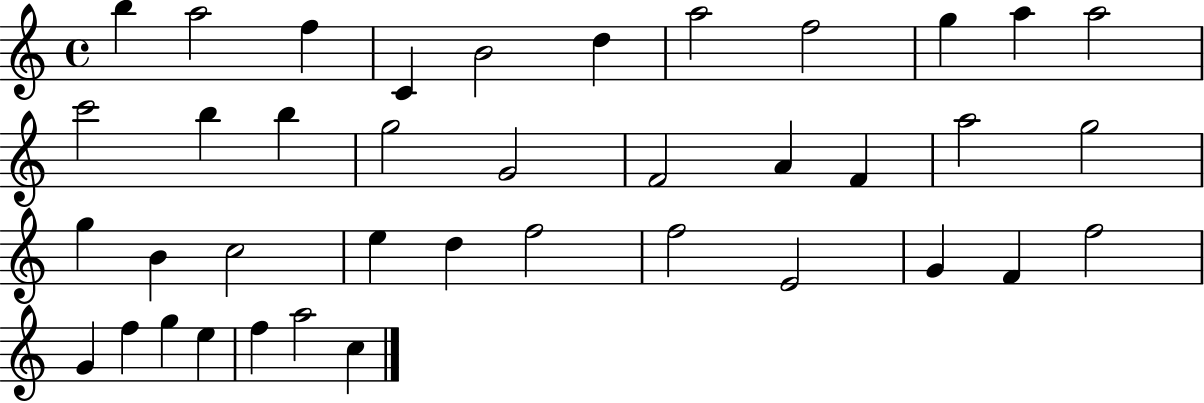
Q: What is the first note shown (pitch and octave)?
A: B5